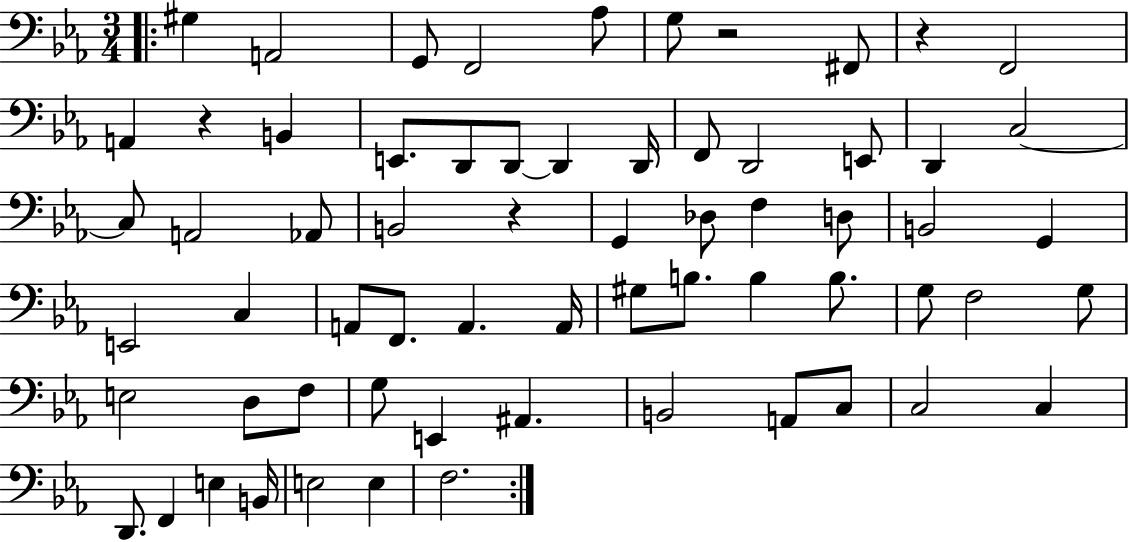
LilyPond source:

{
  \clef bass
  \numericTimeSignature
  \time 3/4
  \key ees \major
  \repeat volta 2 { \bar ".|:" gis4 a,2 | g,8 f,2 aes8 | g8 r2 fis,8 | r4 f,2 | \break a,4 r4 b,4 | e,8. d,8 d,8~ d,4 d,16 | f,8 d,2 e,8 | d,4 c2~ | \break c8 a,2 aes,8 | b,2 r4 | g,4 des8 f4 d8 | b,2 g,4 | \break e,2 c4 | a,8 f,8. a,4. a,16 | gis8 b8. b4 b8. | g8 f2 g8 | \break e2 d8 f8 | g8 e,4 ais,4. | b,2 a,8 c8 | c2 c4 | \break d,8. f,4 e4 b,16 | e2 e4 | f2. | }
}